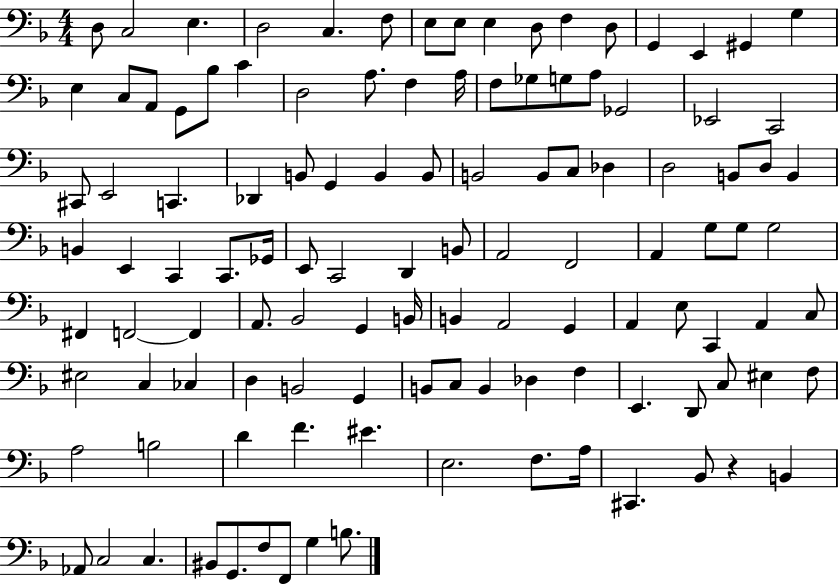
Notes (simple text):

D3/e C3/h E3/q. D3/h C3/q. F3/e E3/e E3/e E3/q D3/e F3/q D3/e G2/q E2/q G#2/q G3/q E3/q C3/e A2/e G2/e Bb3/e C4/q D3/h A3/e. F3/q A3/s F3/e Gb3/e G3/e A3/e Gb2/h Eb2/h C2/h C#2/e E2/h C2/q. Db2/q B2/e G2/q B2/q B2/e B2/h B2/e C3/e Db3/q D3/h B2/e D3/e B2/q B2/q E2/q C2/q C2/e. Gb2/s E2/e C2/h D2/q B2/e A2/h F2/h A2/q G3/e G3/e G3/h F#2/q F2/h F2/q A2/e. Bb2/h G2/q B2/s B2/q A2/h G2/q A2/q E3/e C2/q A2/q C3/e E#3/h C3/q Cb3/q D3/q B2/h G2/q B2/e C3/e B2/q Db3/q F3/q E2/q. D2/e C3/e E#3/q F3/e A3/h B3/h D4/q F4/q. E#4/q. E3/h. F3/e. A3/s C#2/q. Bb2/e R/q B2/q Ab2/e C3/h C3/q. B#2/e G2/e. F3/e F2/e G3/q B3/e.